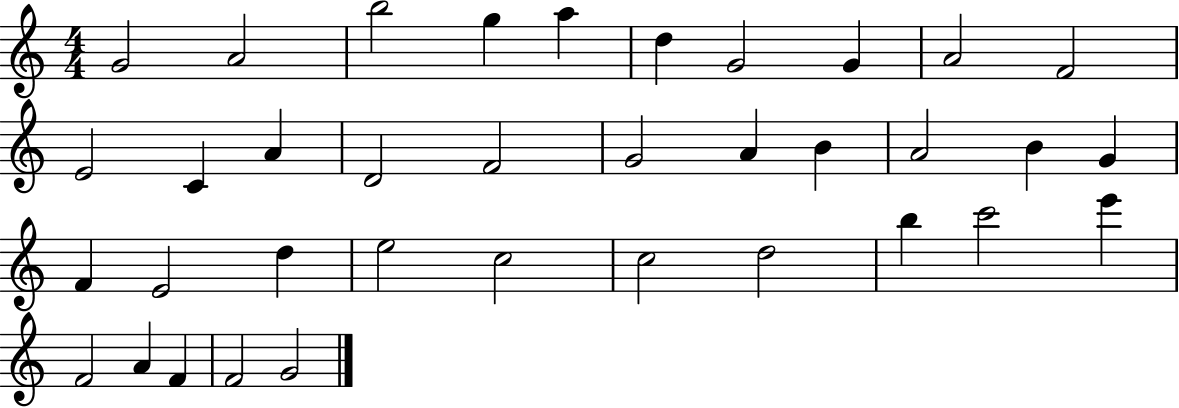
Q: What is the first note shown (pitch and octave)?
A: G4